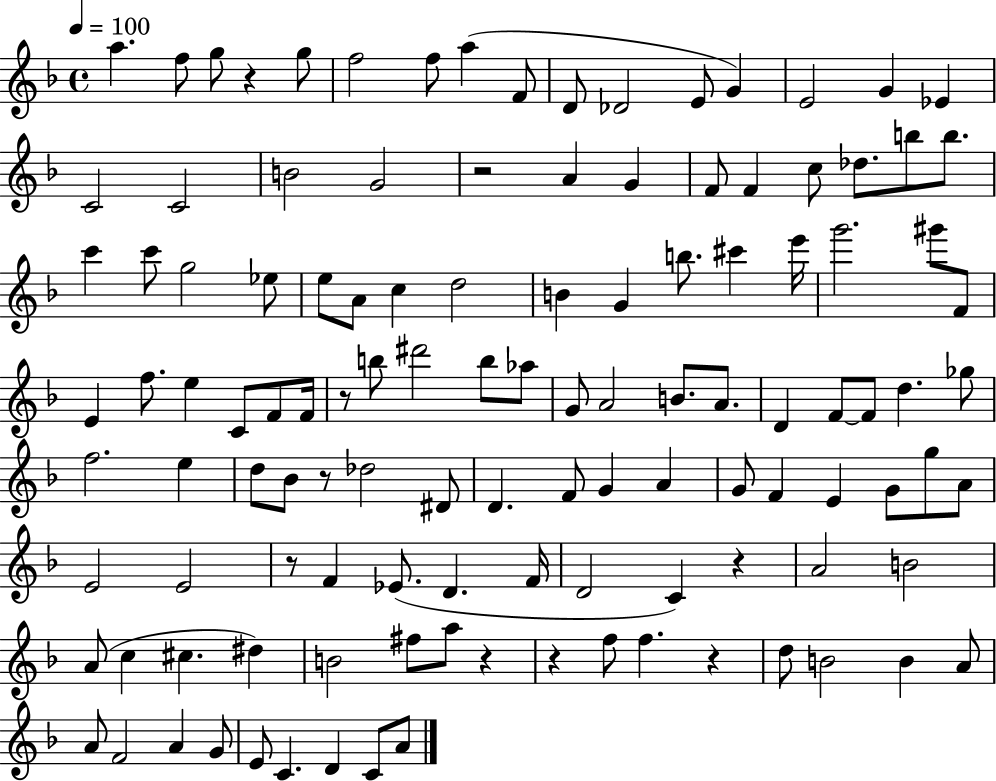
A5/q. F5/e G5/e R/q G5/e F5/h F5/e A5/q F4/e D4/e Db4/h E4/e G4/q E4/h G4/q Eb4/q C4/h C4/h B4/h G4/h R/h A4/q G4/q F4/e F4/q C5/e Db5/e. B5/e B5/e. C6/q C6/e G5/h Eb5/e E5/e A4/e C5/q D5/h B4/q G4/q B5/e. C#6/q E6/s G6/h. G#6/e F4/e E4/q F5/e. E5/q C4/e F4/e F4/s R/e B5/e D#6/h B5/e Ab5/e G4/e A4/h B4/e. A4/e. D4/q F4/e F4/e D5/q. Gb5/e F5/h. E5/q D5/e Bb4/e R/e Db5/h D#4/e D4/q. F4/e G4/q A4/q G4/e F4/q E4/q G4/e G5/e A4/e E4/h E4/h R/e F4/q Eb4/e. D4/q. F4/s D4/h C4/q R/q A4/h B4/h A4/e C5/q C#5/q. D#5/q B4/h F#5/e A5/e R/q R/q F5/e F5/q. R/q D5/e B4/h B4/q A4/e A4/e F4/h A4/q G4/e E4/e C4/q. D4/q C4/e A4/e